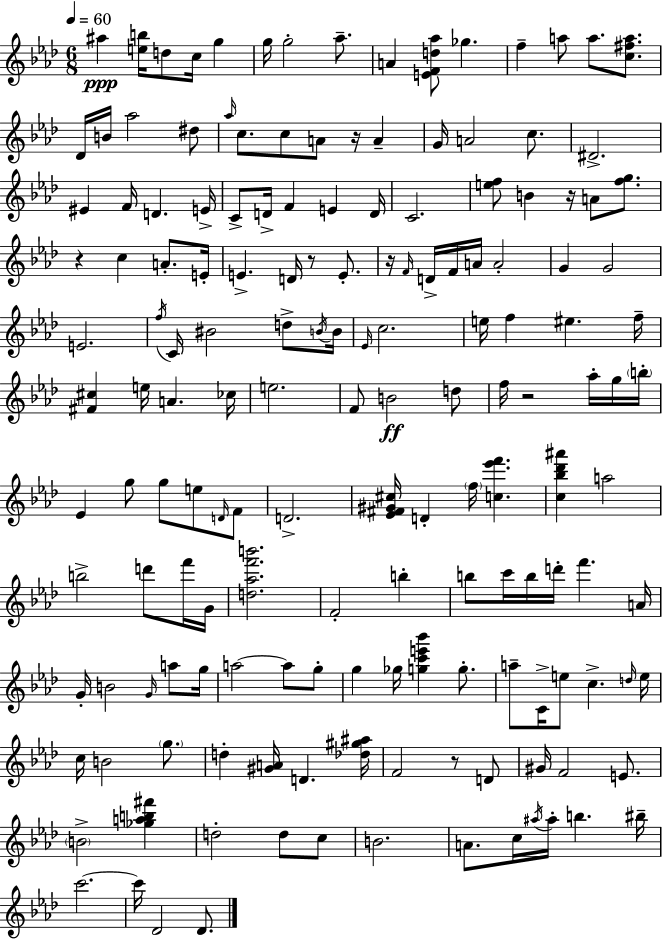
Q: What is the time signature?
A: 6/8